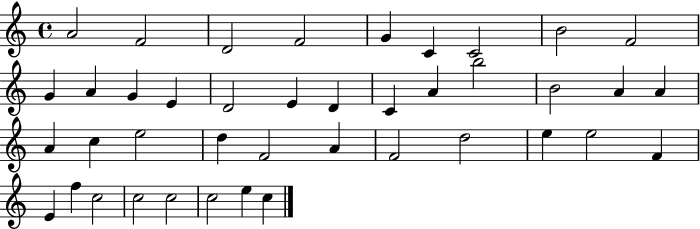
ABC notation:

X:1
T:
M:C
L:1/8
K:C
A4 F4 | D4 F4 | G2 C2 C4 | B4 F4 |
G2 A2 G2 E2 | D4 E2 D2 | C2 A2 b4 | B4 A2 A2 |
A2 c2 e4 | d2 F4 A2 | F4 d4 | e2 e4 F2 |
E2 f2 c4 | c4 c4 | c4 e2 c2 |]